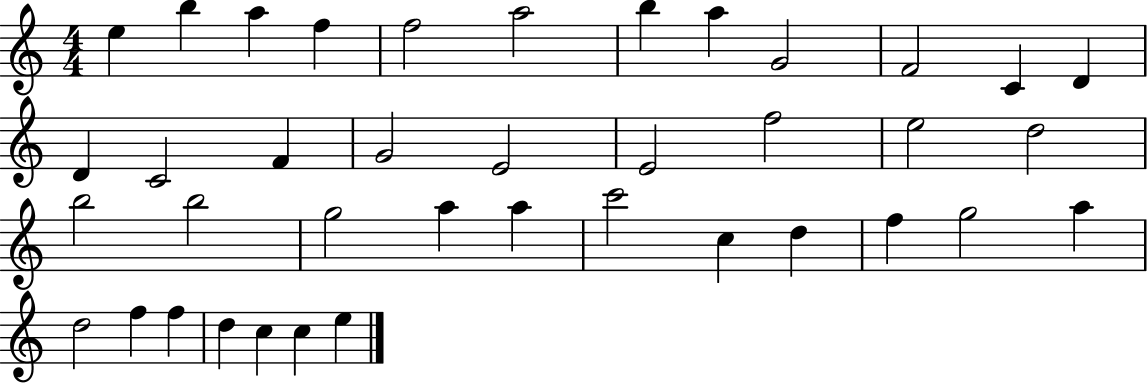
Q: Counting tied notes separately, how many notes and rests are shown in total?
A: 39